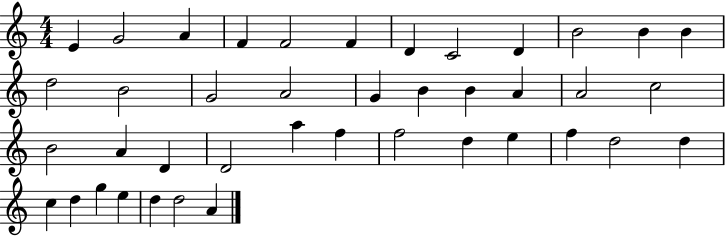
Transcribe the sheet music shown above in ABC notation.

X:1
T:
M:4/4
L:1/8
K:C
E2 G4 A2 | F2 F4 F2 | D2 C4 D2 | B4 B2 B2 |
d4 B4 | G4 A4 | G2 B2 B2 A2 | A4 c4 |
B4 A2 D2 | D4 a2 f2 | f4 d2 e2 | f2 d4 d2 |
c2 d2 g2 e2 | d2 d4 A2 |]